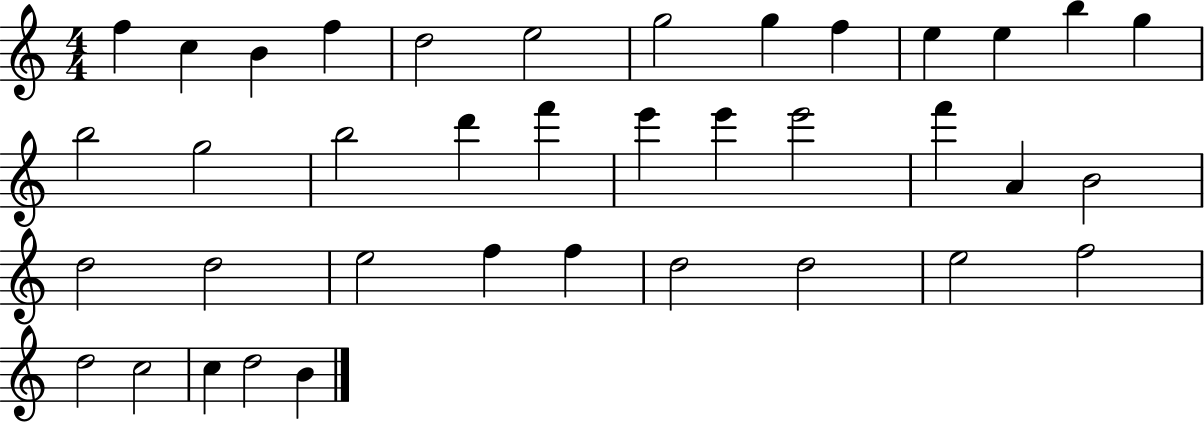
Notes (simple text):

F5/q C5/q B4/q F5/q D5/h E5/h G5/h G5/q F5/q E5/q E5/q B5/q G5/q B5/h G5/h B5/h D6/q F6/q E6/q E6/q E6/h F6/q A4/q B4/h D5/h D5/h E5/h F5/q F5/q D5/h D5/h E5/h F5/h D5/h C5/h C5/q D5/h B4/q